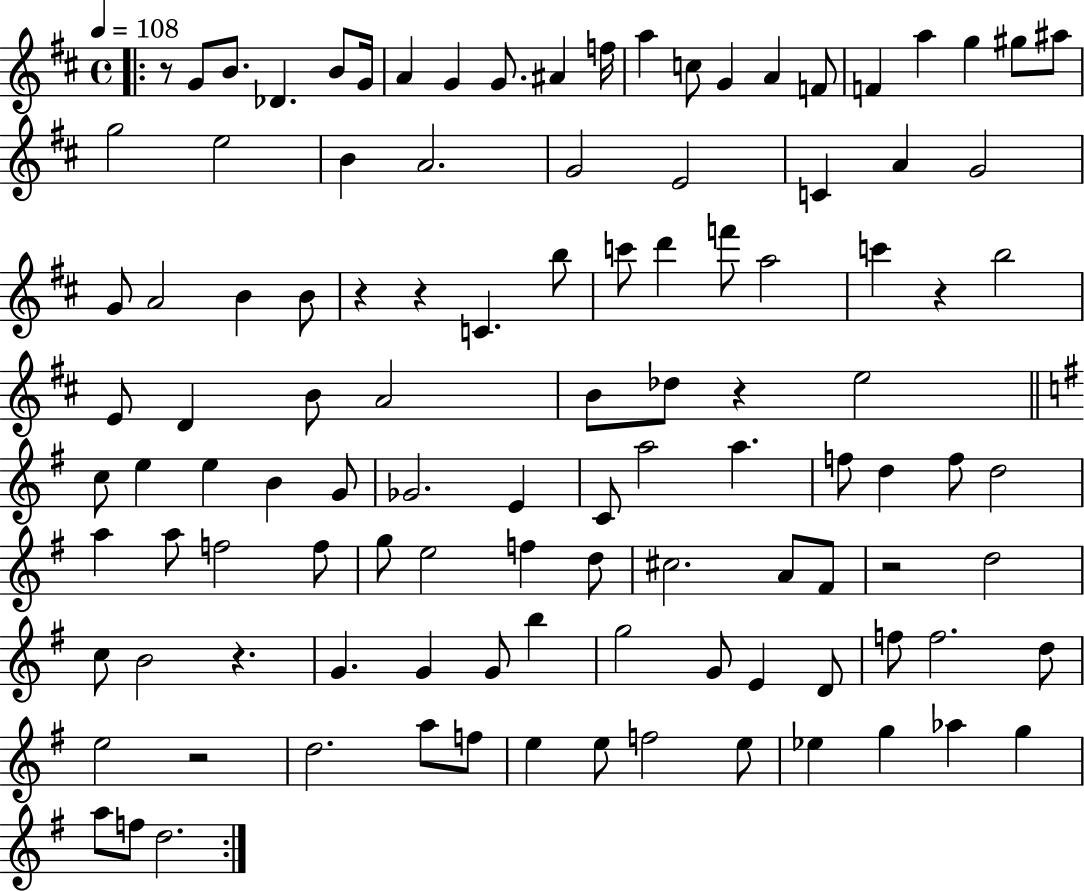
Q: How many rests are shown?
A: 8